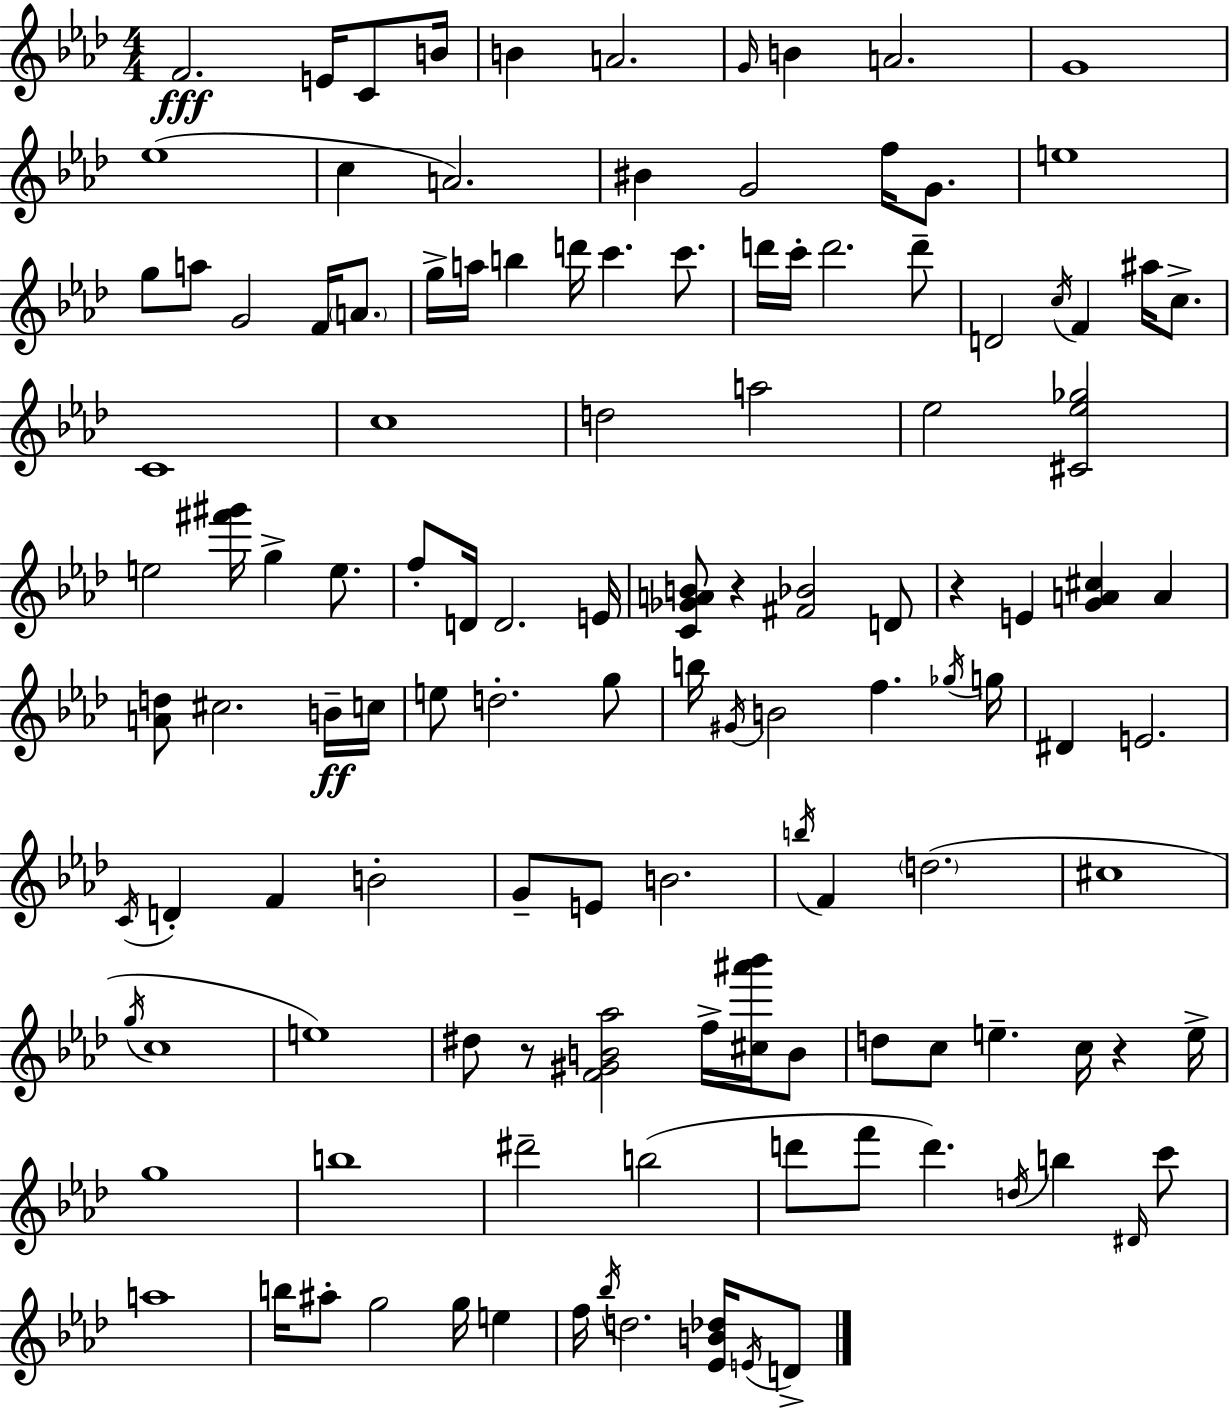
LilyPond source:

{
  \clef treble
  \numericTimeSignature
  \time 4/4
  \key aes \major
  f'2.\fff e'16 c'8 b'16 | b'4 a'2. | \grace { g'16 } b'4 a'2. | g'1 | \break ees''1( | c''4 a'2.) | bis'4 g'2 f''16 g'8. | e''1 | \break g''8 a''8 g'2 f'16 \parenthesize a'8. | g''16-> a''16 b''4 d'''16 c'''4. c'''8. | d'''16 c'''16-. d'''2. d'''8-- | d'2 \acciaccatura { c''16 } f'4 ais''16 c''8.-> | \break c'1 | c''1 | d''2 a''2 | ees''2 <cis' ees'' ges''>2 | \break e''2 <fis''' gis'''>16 g''4-> e''8. | f''8-. d'16 d'2. e'16 | <c' ges' a' b'>8 r4 <fis' bes'>2 d'8 | r4 e'4 <g' a' cis''>4 a'4 | \break <a' d''>8 cis''2. b'16--\ff c''16 | e''8 d''2.-. g''8 | b''16 \acciaccatura { gis'16 } b'2 f''4. \acciaccatura { ges''16 } g''16 | dis'4 e'2. | \break \acciaccatura { c'16 } d'4-. f'4 b'2-. | g'8-- e'8 b'2. | \acciaccatura { b''16 } f'4 \parenthesize d''2.( | cis''1 | \break \acciaccatura { g''16 } c''1 | e''1) | dis''8 r8 <f' gis' b' aes''>2 f''16-> <cis'' ais''' bes'''>16 b'8 | d''8 c''8 e''4.-- c''16 r4 e''16-> | \break g''1 | b''1 | dis'''2-- b''2( | d'''8 f'''8 d'''4.) \acciaccatura { d''16 } b''4 \grace { dis'16 } c'''8 | \break a''1 | b''16 ais''8-. g''2 g''16 e''4 | f''16 \acciaccatura { bes''16 } d''2. <ees' b' des''>16 \acciaccatura { e'16 } d'8-> | \bar "|."
}